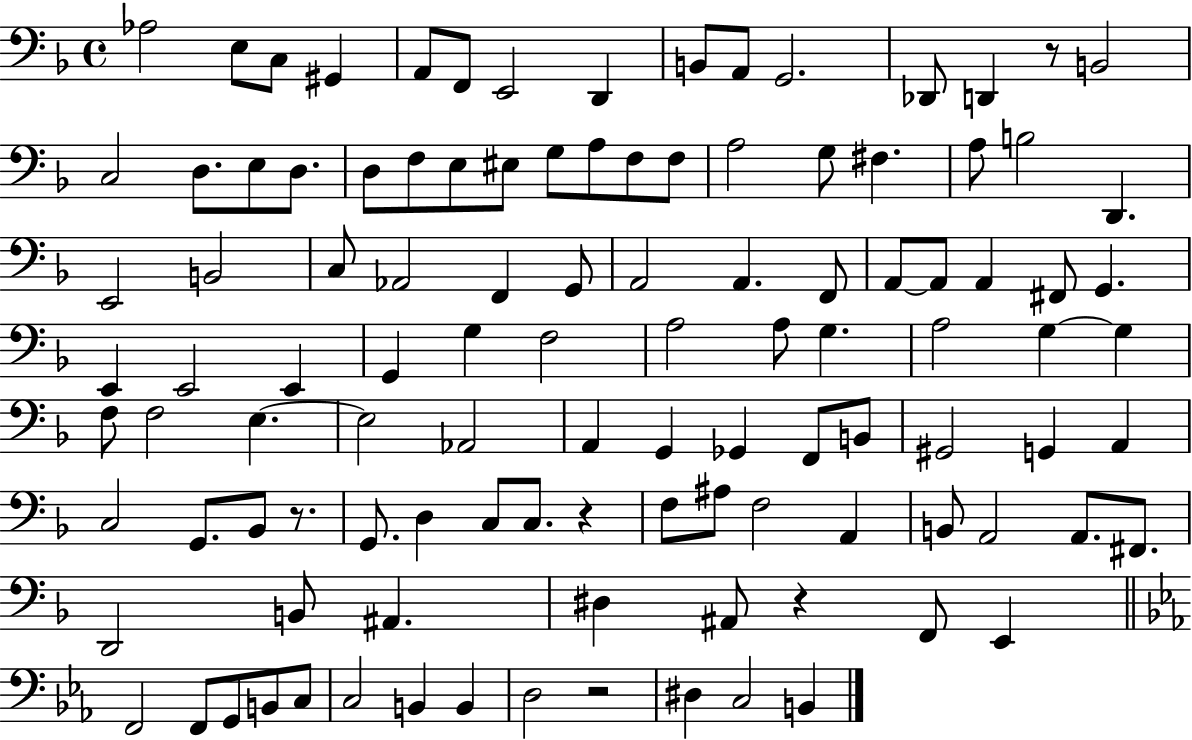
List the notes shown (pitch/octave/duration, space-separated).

Ab3/h E3/e C3/e G#2/q A2/e F2/e E2/h D2/q B2/e A2/e G2/h. Db2/e D2/q R/e B2/h C3/h D3/e. E3/e D3/e. D3/e F3/e E3/e E#3/e G3/e A3/e F3/e F3/e A3/h G3/e F#3/q. A3/e B3/h D2/q. E2/h B2/h C3/e Ab2/h F2/q G2/e A2/h A2/q. F2/e A2/e A2/e A2/q F#2/e G2/q. E2/q E2/h E2/q G2/q G3/q F3/h A3/h A3/e G3/q. A3/h G3/q G3/q F3/e F3/h E3/q. E3/h Ab2/h A2/q G2/q Gb2/q F2/e B2/e G#2/h G2/q A2/q C3/h G2/e. Bb2/e R/e. G2/e. D3/q C3/e C3/e. R/q F3/e A#3/e F3/h A2/q B2/e A2/h A2/e. F#2/e. D2/h B2/e A#2/q. D#3/q A#2/e R/q F2/e E2/q F2/h F2/e G2/e B2/e C3/e C3/h B2/q B2/q D3/h R/h D#3/q C3/h B2/q